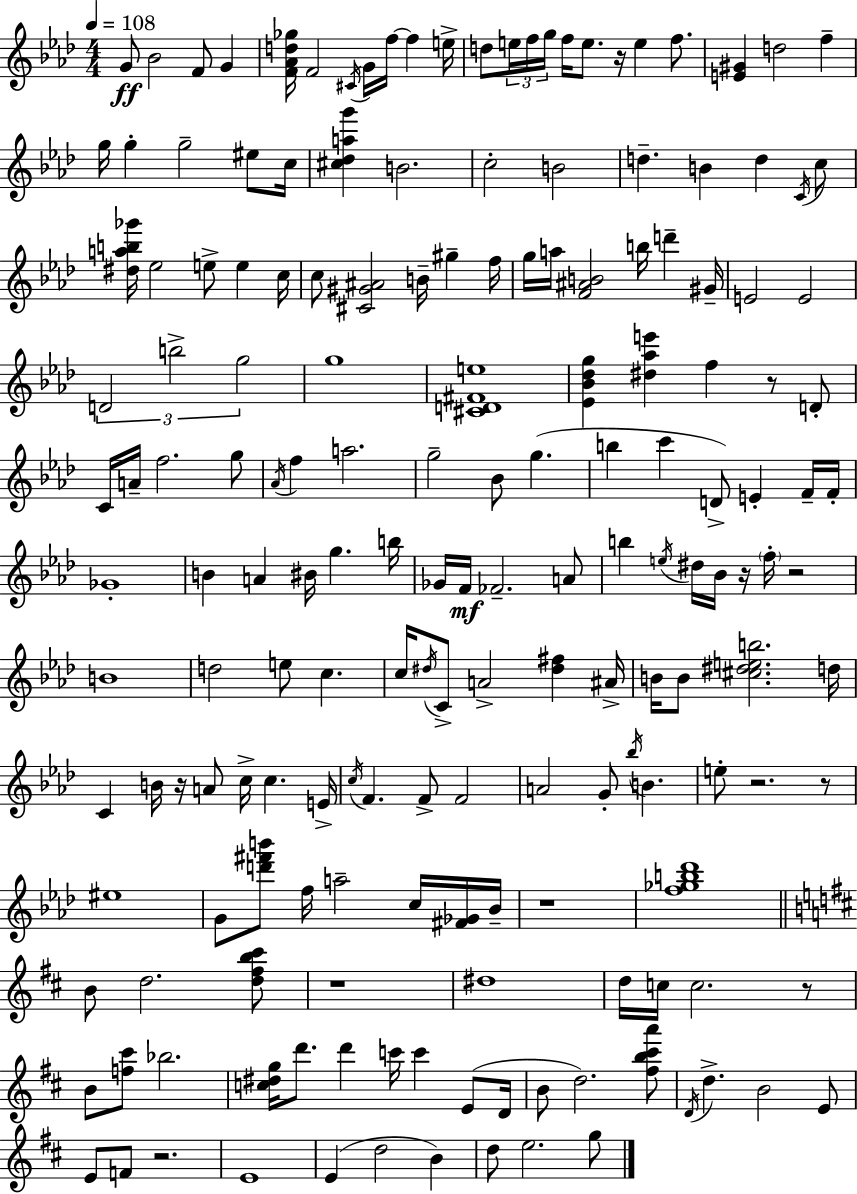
{
  \clef treble
  \numericTimeSignature
  \time 4/4
  \key f \minor
  \tempo 4 = 108
  g'8\ff bes'2 f'8 g'4 | <f' aes' d'' ges''>16 f'2 \acciaccatura { cis'16 } g'16 f''16~ f''4 e''16-> | d''8 \tuplet 3/2 { e''16 f''16 g''16 } f''16 e''8. r16 e''4 f''8. | <e' gis'>4 d''2 f''4-- | \break g''16 g''4-. g''2-- eis''8 c''16 | <cis'' des'' a'' g'''>4 b'2. | c''2-. b'2 | d''4.-- b'4 d''4 \acciaccatura { c'16 } c''8 | \break <dis'' a'' b'' ges'''>16 ees''2 e''8-> e''4 c''16 | c''8 <cis' gis' ais'>2 b'16-- gis''4-- f''16 | g''16 a''16 <f' ais' b'>2 b''16 d'''4-- gis'16-- | e'2 e'2 | \break \tuplet 3/2 { d'2 b''2-> g''2 } | g''1 | <cis' d' fis' e''>1 | <ees' bes' des'' g''>4 <dis'' aes'' e'''>4 f''4 r8 d'8-. | \break c'16 a'16-- f''2. g''8 | \acciaccatura { aes'16 } f''4 a''2. | g''2-- bes'8 g''4.( | b''4 c'''4 d'8->) e'4-. f'16-- f'16-. | \break ges'1-. | b'4 a'4 bis'16 g''4. b''16 | ges'16 f'16\mf fes'2.-- a'8 | b''4 \acciaccatura { e''16 } dis''16 bes'16 r16 \parenthesize f''16-. r2 | \break b'1 | d''2 e''8 c''4. | c''16 \acciaccatura { dis''16 } c'8-> a'2-> <dis'' fis''>4 ais'16-> | b'16 b'8 <cis'' dis'' e'' b''>2. d''16 | \break c'4 b'16 r16 a'8 c''16-> c''4. e'16-> | \acciaccatura { c''16 } f'4. f'8-> f'2 | a'2 g'8-. \acciaccatura { bes''16 } b'4. | e''8-. r2. r8 | \break eis''1 | g'8 <d''' fis''' b'''>8 f''16 a''2-- c''16 <fis' ges'>16 bes'16-- | r1 | <f'' ges'' b'' des'''>1 | \break \bar "||" \break \key d \major b'8 d''2. <d'' fis'' b'' cis'''>8 | r1 | dis''1 | d''16 c''16 c''2. r8 | \break b'8 <f'' cis'''>8 bes''2. | <c'' dis'' g''>16 d'''8. d'''4 c'''16 c'''4 e'8( d'16 | b'8 d''2.) <fis'' b'' cis''' a'''>8 | \acciaccatura { d'16 } d''4.-> b'2 e'8 | \break e'8 f'8 r2. | e'1 | e'4( d''2 b'4) | d''8 e''2. g''8 | \break \bar "|."
}